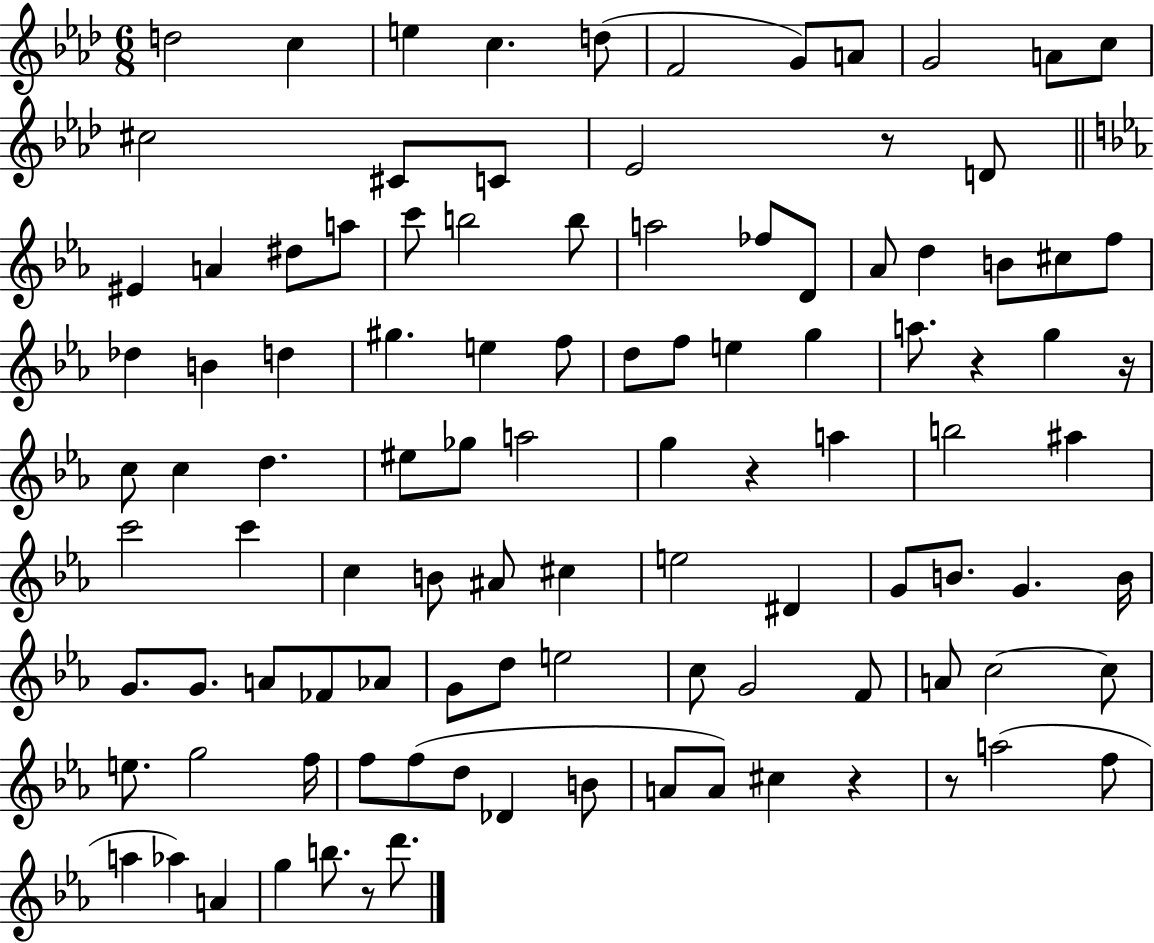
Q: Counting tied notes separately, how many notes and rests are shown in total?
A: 105